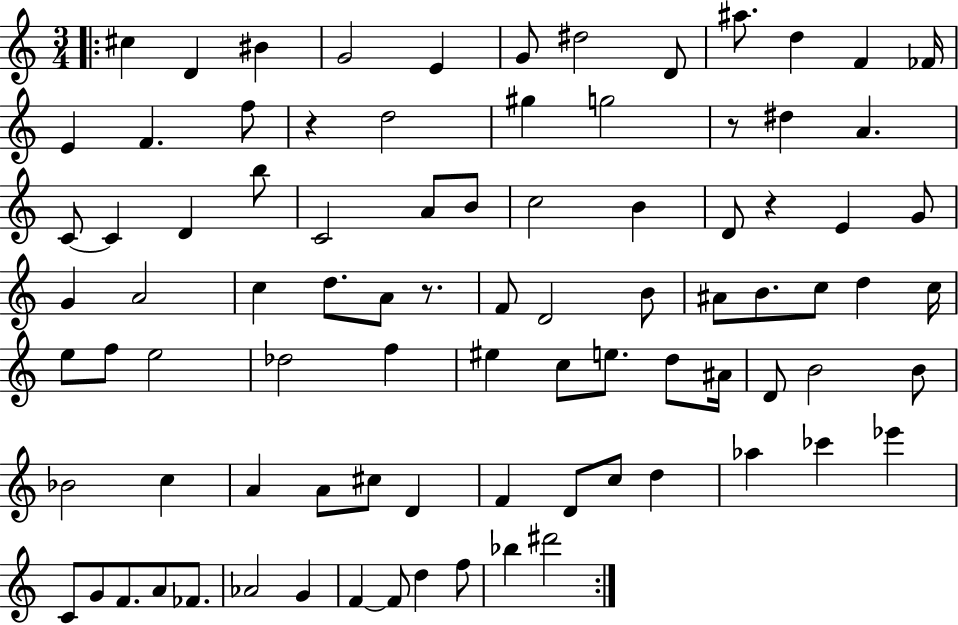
{
  \clef treble
  \numericTimeSignature
  \time 3/4
  \key c \major
  \repeat volta 2 { \bar ".|:" cis''4 d'4 bis'4 | g'2 e'4 | g'8 dis''2 d'8 | ais''8. d''4 f'4 fes'16 | \break e'4 f'4. f''8 | r4 d''2 | gis''4 g''2 | r8 dis''4 a'4. | \break c'8~ c'4 d'4 b''8 | c'2 a'8 b'8 | c''2 b'4 | d'8 r4 e'4 g'8 | \break g'4 a'2 | c''4 d''8. a'8 r8. | f'8 d'2 b'8 | ais'8 b'8. c''8 d''4 c''16 | \break e''8 f''8 e''2 | des''2 f''4 | eis''4 c''8 e''8. d''8 ais'16 | d'8 b'2 b'8 | \break bes'2 c''4 | a'4 a'8 cis''8 d'4 | f'4 d'8 c''8 d''4 | aes''4 ces'''4 ees'''4 | \break c'8 g'8 f'8. a'8 fes'8. | aes'2 g'4 | f'4~ f'8 d''4 f''8 | bes''4 dis'''2 | \break }
}